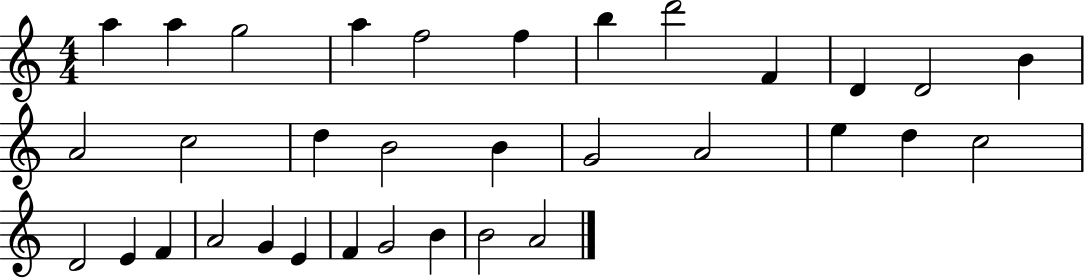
A5/q A5/q G5/h A5/q F5/h F5/q B5/q D6/h F4/q D4/q D4/h B4/q A4/h C5/h D5/q B4/h B4/q G4/h A4/h E5/q D5/q C5/h D4/h E4/q F4/q A4/h G4/q E4/q F4/q G4/h B4/q B4/h A4/h